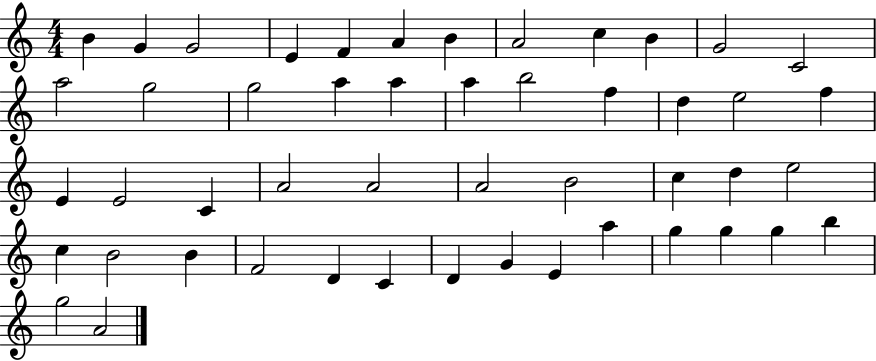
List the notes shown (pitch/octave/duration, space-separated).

B4/q G4/q G4/h E4/q F4/q A4/q B4/q A4/h C5/q B4/q G4/h C4/h A5/h G5/h G5/h A5/q A5/q A5/q B5/h F5/q D5/q E5/h F5/q E4/q E4/h C4/q A4/h A4/h A4/h B4/h C5/q D5/q E5/h C5/q B4/h B4/q F4/h D4/q C4/q D4/q G4/q E4/q A5/q G5/q G5/q G5/q B5/q G5/h A4/h